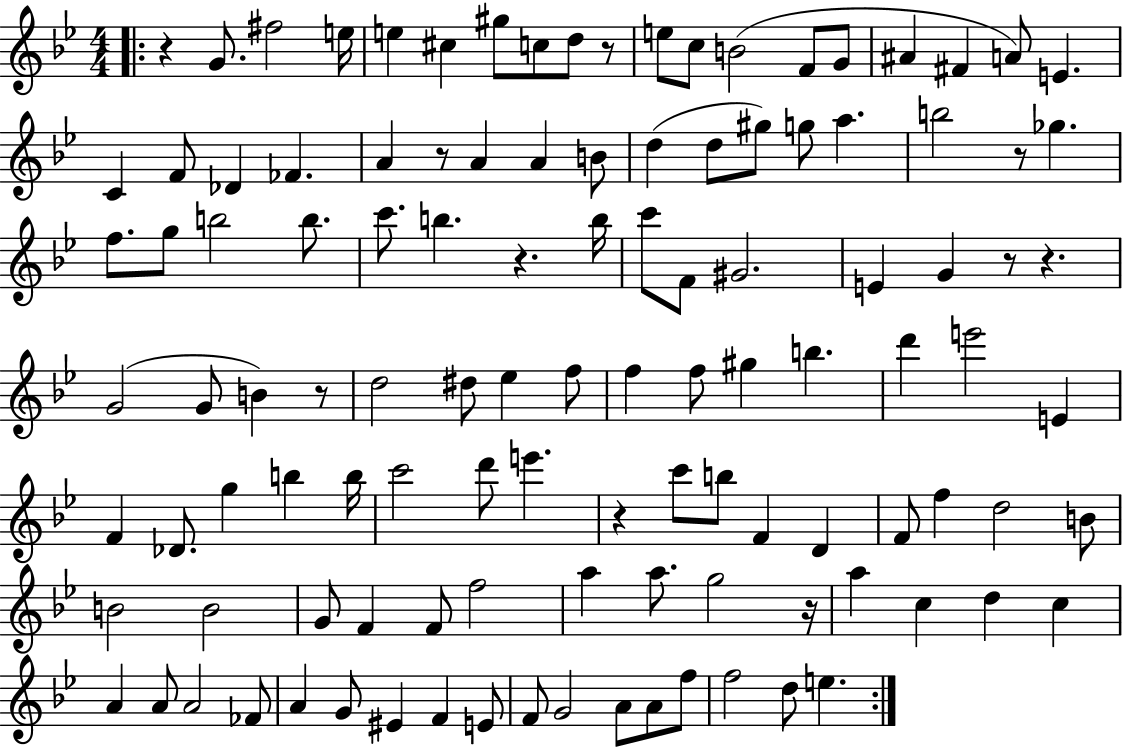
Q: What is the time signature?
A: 4/4